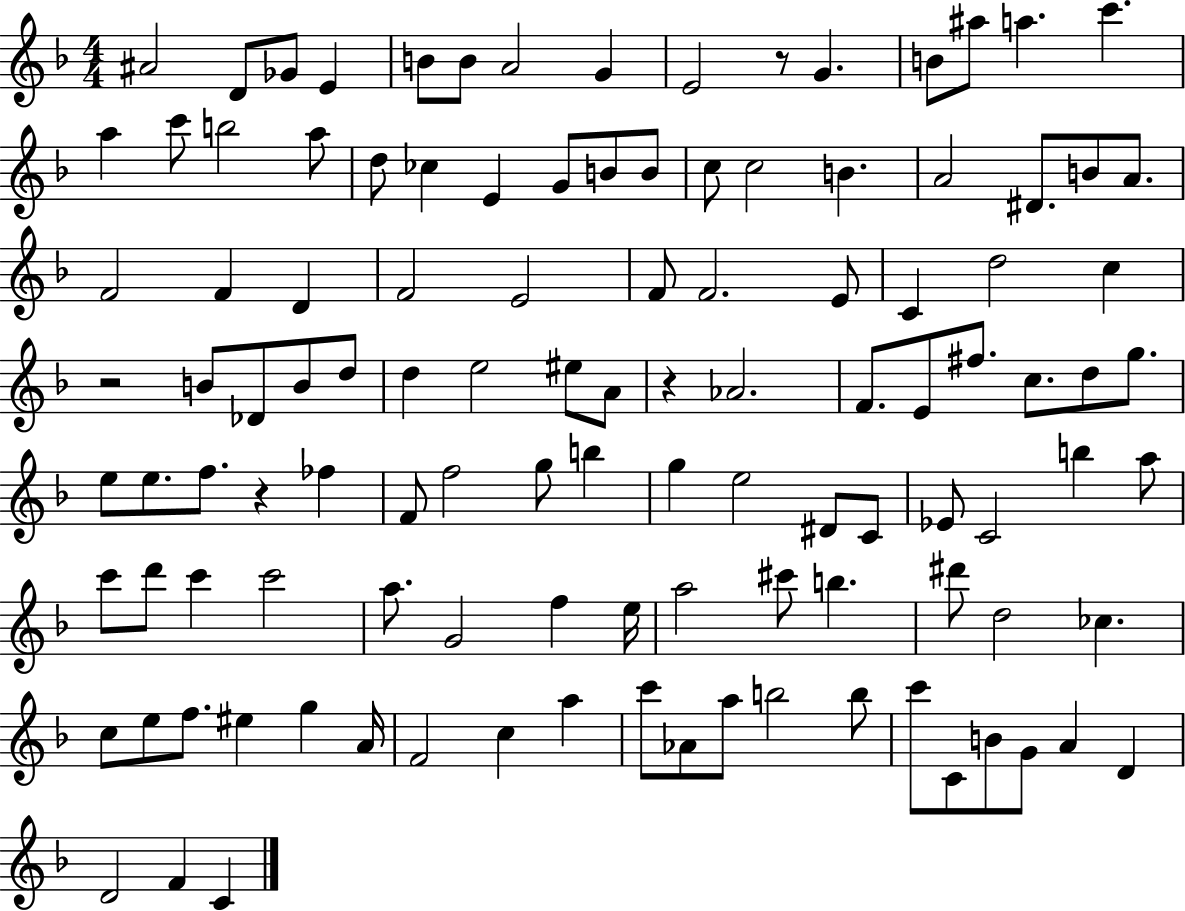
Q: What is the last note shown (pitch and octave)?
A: C4